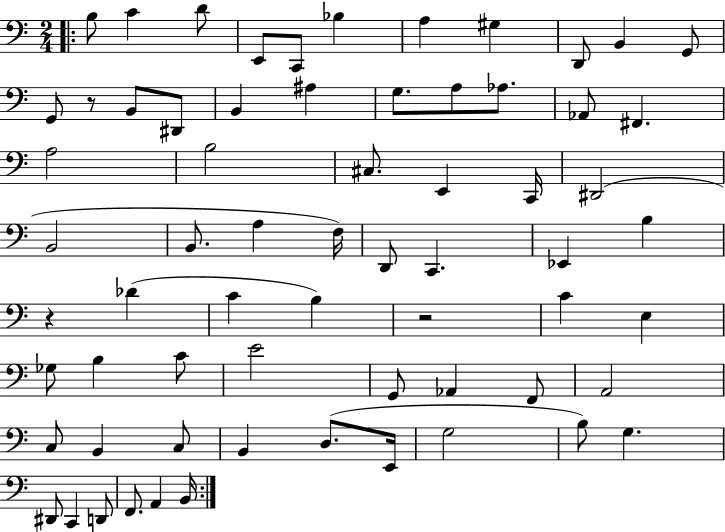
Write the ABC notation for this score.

X:1
T:
M:2/4
L:1/8
K:C clef=bass
|: B, C2 D | E,, C,, _B,2 | A,2 ^G,2 | D,, B,,2 G,, |
G,, z B,, ^D,, | B,,2 ^A,2 | G,3/2 A, _A,3/2 | _A,, ^F,,3 |
A,4 | B,4 | ^C,3/2 E,,2 =C,,/2 | (^D,,4 |
B,,4 | B,,3/2 A,2 F,/2) | D,, C,,3 | _E,,2 B,2 |
z2 (_D2 | C2 B,2) | z4 | C2 E,2 |
_G, B,2 C | E4 | G,, _A,,2 F,, | A,,4 |
C, B,,2 C, | B,,2 (D,3/2 E,,/2 | G,4 | B,) G,3 |
^D,, C,,2 =D,, | F,,3/2 A,,2 B,,/2 :|